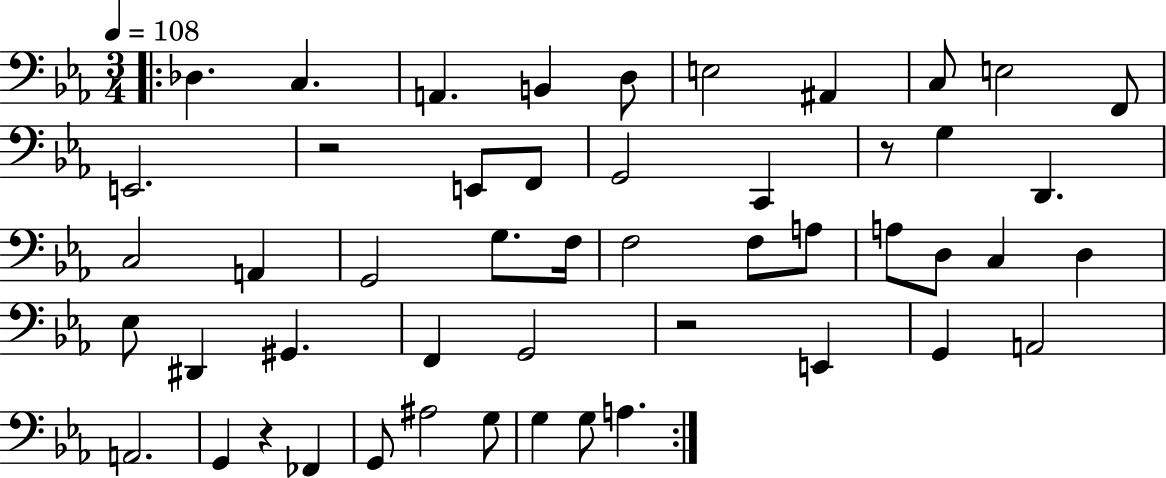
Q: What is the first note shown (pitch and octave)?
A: Db3